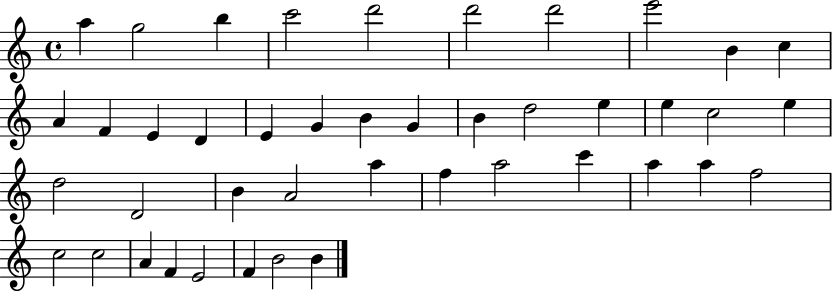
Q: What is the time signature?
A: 4/4